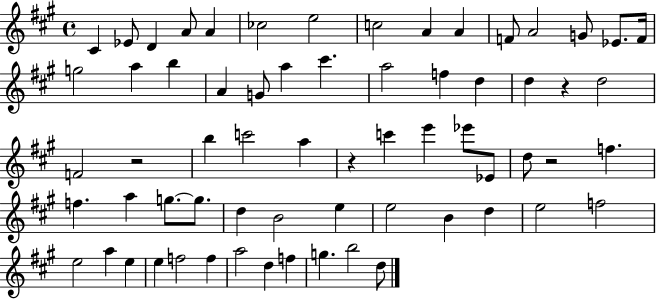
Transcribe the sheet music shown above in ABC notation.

X:1
T:
M:C
L:1/8
K:A
C2 _E D2 A A2 | _c4 e4 | =c4 A2 A2 | =F A4 =G _E3/2 =F/2 |
=g4 a2 b2 | A2 =G a2 c'3 | a4 =f2 d2 | d2 z2 d4 |
=F4 z4 | b2 =c'4 a2 | z2 =c'2 e'2 _e' _E | d z4 =f3 |
=f3 a2 =g3/2- =g3/2 | d2 B4 e2 | e4 B2 d2 | e4 =f4 |
e4 a2 e2 | e2 =f4 =f2 | a4 d2 =f2 | =g3 b4 d |]